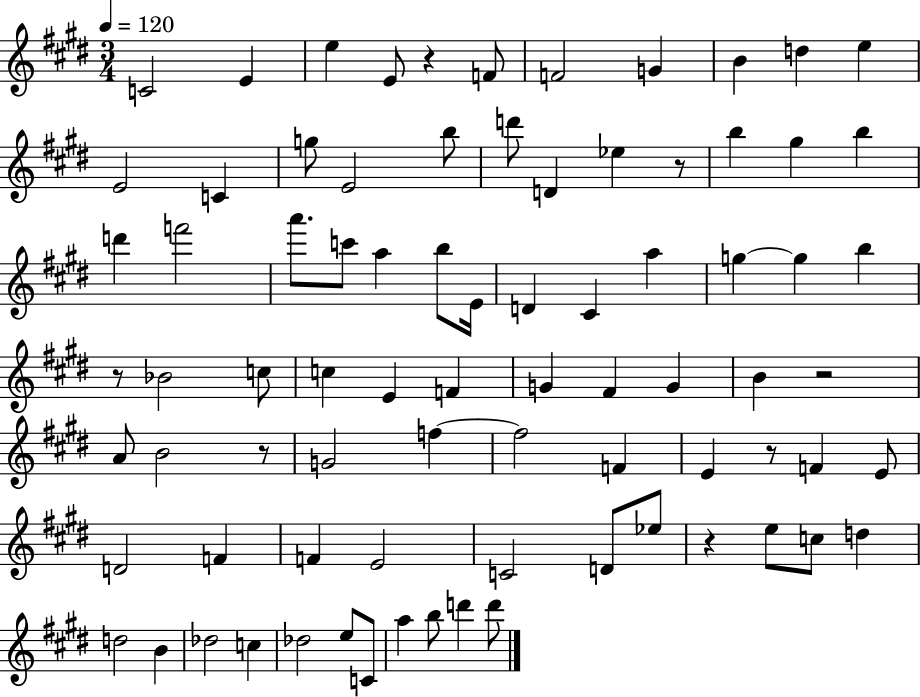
{
  \clef treble
  \numericTimeSignature
  \time 3/4
  \key e \major
  \tempo 4 = 120
  c'2 e'4 | e''4 e'8 r4 f'8 | f'2 g'4 | b'4 d''4 e''4 | \break e'2 c'4 | g''8 e'2 b''8 | d'''8 d'4 ees''4 r8 | b''4 gis''4 b''4 | \break d'''4 f'''2 | a'''8. c'''8 a''4 b''8 e'16 | d'4 cis'4 a''4 | g''4~ g''4 b''4 | \break r8 bes'2 c''8 | c''4 e'4 f'4 | g'4 fis'4 g'4 | b'4 r2 | \break a'8 b'2 r8 | g'2 f''4~ | f''2 f'4 | e'4 r8 f'4 e'8 | \break d'2 f'4 | f'4 e'2 | c'2 d'8 ees''8 | r4 e''8 c''8 d''4 | \break d''2 b'4 | des''2 c''4 | des''2 e''8 c'8 | a''4 b''8 d'''4 d'''8 | \break \bar "|."
}